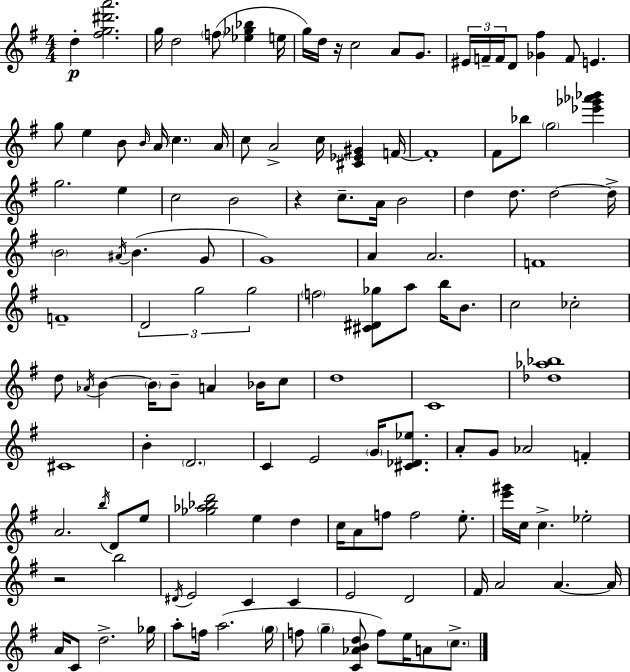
{
  \clef treble
  \numericTimeSignature
  \time 4/4
  \key e \minor
  d''4-.\p <fis'' g'' dis''' a'''>2. | g''16 d''2 \parenthesize f''8( <ees'' ges'' bes''>4 e''16 | g''16) d''16 r16 c''2 a'8 g'8. | \tuplet 3/2 { eis'16 f'16-- f'16 } d'8 <ges' fis''>4 f'8 e'4. | \break g''8 e''4 b'8 \grace { b'16 } a'16 \parenthesize c''4. a'16 | c''8 a'2-> c''16 <cis' ees' gis'>4 f'16~ | f'1-. | fis'8 bes''8 \parenthesize g''2 <ees''' ges''' aes''' bes'''>4 | \break g''2. e''4 | c''2 b'2 | r4 c''8.-- a'16 b'2 | d''4 d''8. d''2~ d''16-> | \break \parenthesize b'2 \acciaccatura { ais'16 }( b'4. g'8 | g'1) | a'4 a'2. | f'1 | \break f'1-- | \tuplet 3/2 { d'2 g''2 g''2 } | \parenthesize f''2 <cis' dis' ges''>8 a''8 b''16 b'8. | c''2 ces''2-. | \break d''8 \acciaccatura { aes'16 } b'4~ \parenthesize b'16 b'8-- a'4 bes'16 c''8 | d''1 | c'1 | <des'' aes'' bes''>1 | \break cis'1 | b'4-. \parenthesize d'2. | c'4 e'2 \parenthesize g'16 <cis' des' ees''>8. | a'8-. g'8 aes'2 f'4-. | \break a'2. \acciaccatura { b''16 } d'8 e''8 | <ges'' aes'' bes'' d'''>2 e''4 d''4 | c''16 a'8 f''8 f''2 e''8.-. | <e''' gis'''>16 c''16 c''4.-> ees''2-. | \break r2 b''2 | \acciaccatura { dis'16 } e'2 c'4 c'4 | e'2 d'2 | fis'16 a'2 a'4.~ a'16 | \break a'16 c'8 d''2.-> ges''16 | a''8-. f''16 a''2.( \parenthesize g''16 | f''8 \parenthesize g''4-- <c' aes' b' d''>8 f''8) e''16 a'8 \parenthesize c''8.-> | \bar "|."
}